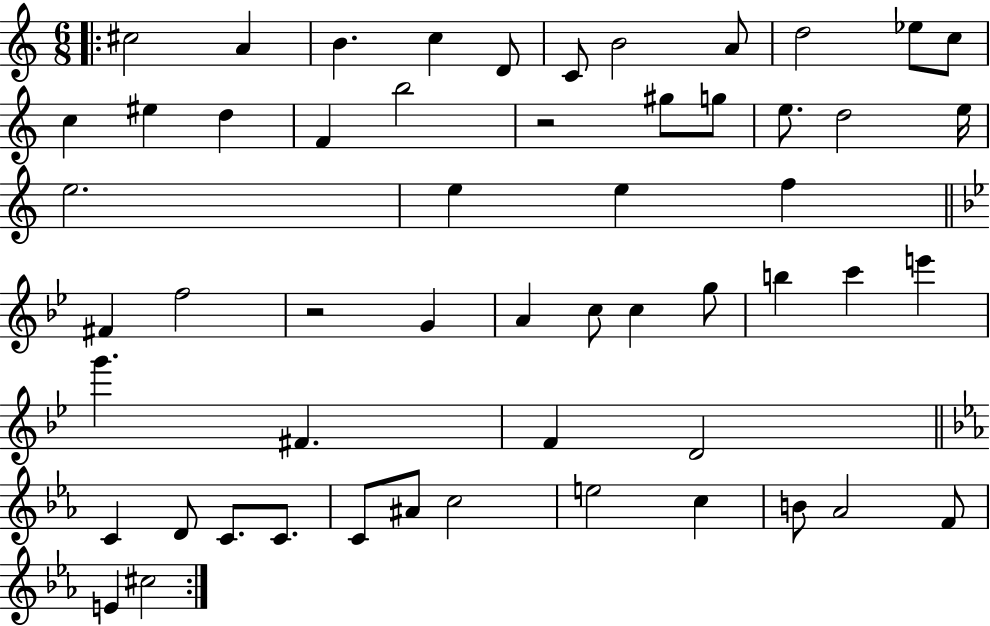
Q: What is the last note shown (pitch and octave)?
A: C#5